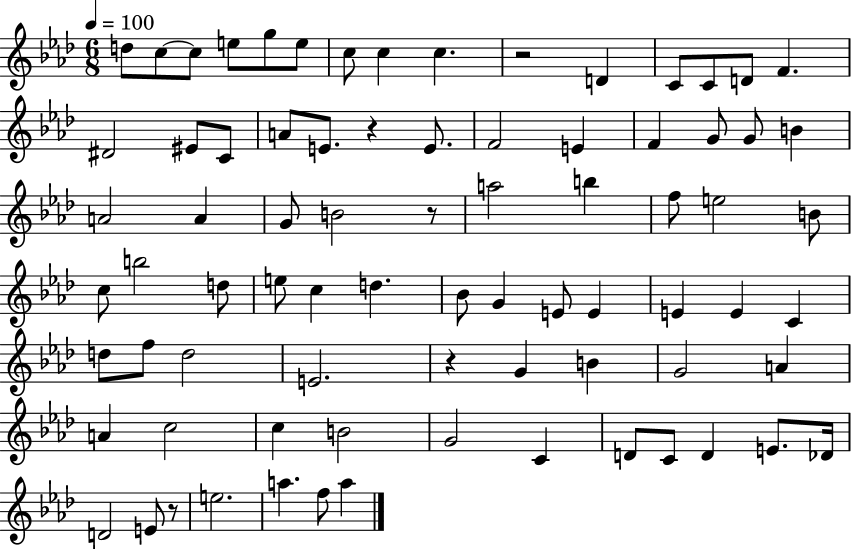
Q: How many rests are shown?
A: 5